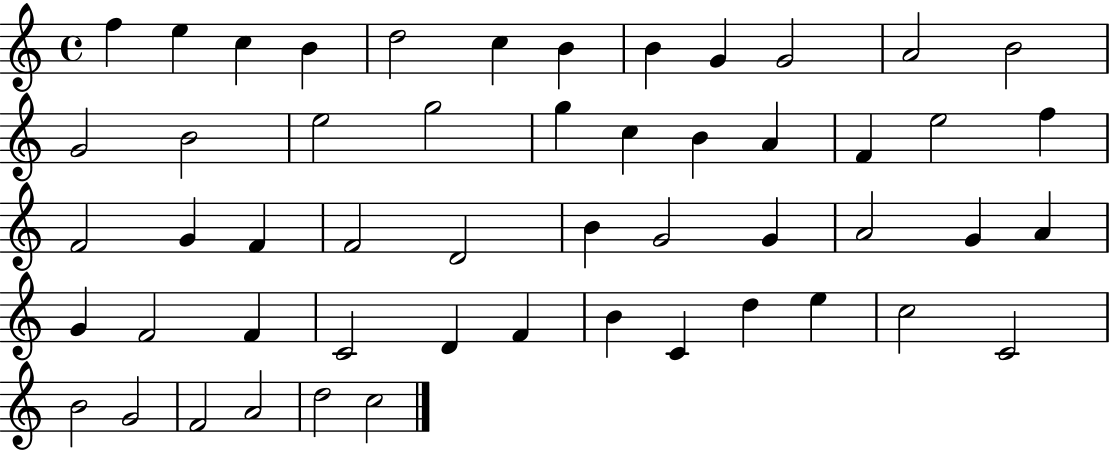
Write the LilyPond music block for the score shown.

{
  \clef treble
  \time 4/4
  \defaultTimeSignature
  \key c \major
  f''4 e''4 c''4 b'4 | d''2 c''4 b'4 | b'4 g'4 g'2 | a'2 b'2 | \break g'2 b'2 | e''2 g''2 | g''4 c''4 b'4 a'4 | f'4 e''2 f''4 | \break f'2 g'4 f'4 | f'2 d'2 | b'4 g'2 g'4 | a'2 g'4 a'4 | \break g'4 f'2 f'4 | c'2 d'4 f'4 | b'4 c'4 d''4 e''4 | c''2 c'2 | \break b'2 g'2 | f'2 a'2 | d''2 c''2 | \bar "|."
}